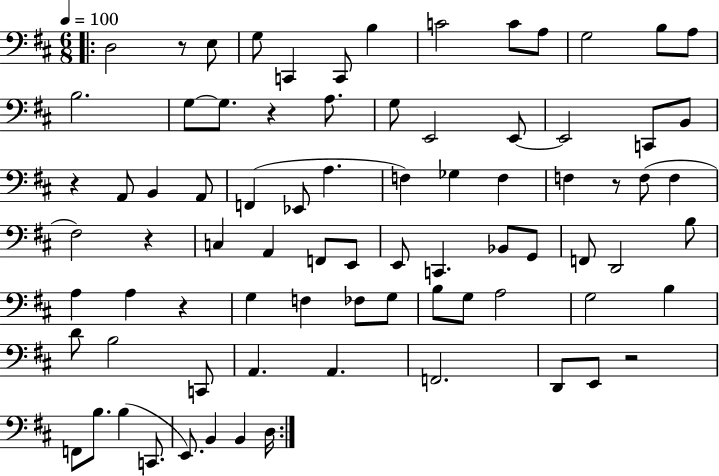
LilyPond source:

{
  \clef bass
  \numericTimeSignature
  \time 6/8
  \key d \major
  \tempo 4 = 100
  \repeat volta 2 { \bar ".|:" d2 r8 e8 | g8 c,4 c,8 b4 | c'2 c'8 a8 | g2 b8 a8 | \break b2. | g8~ g8. r4 a8. | g8 e,2 e,8~ | e,2 c,8 b,8 | \break r4 a,8 b,4 a,8 | f,4( ees,8 a4. | f4) ges4 f4 | f4 r8 f8( f4 | \break fis2) r4 | c4 a,4 f,8 e,8 | e,8 c,4. bes,8 g,8 | f,8 d,2 b8 | \break a4 a4 r4 | g4 f4 fes8 g8 | b8 g8 a2 | g2 b4 | \break d'8 b2 c,8 | a,4. a,4. | f,2. | d,8 e,8 r2 | \break f,8 b8. b4( c,8. | e,8.) b,4 b,4 d16 | }
}